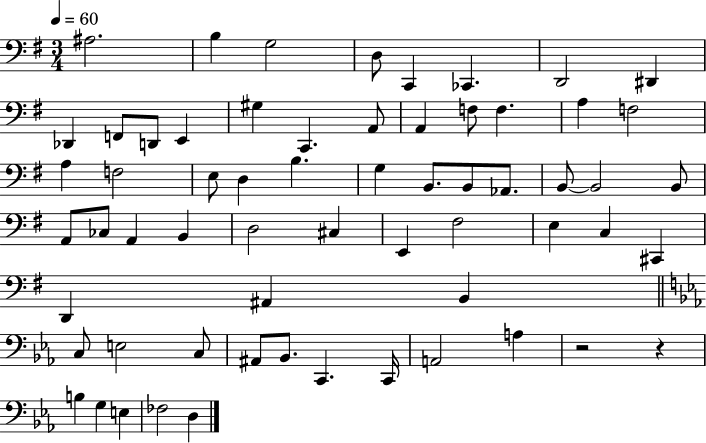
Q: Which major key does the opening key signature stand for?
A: G major